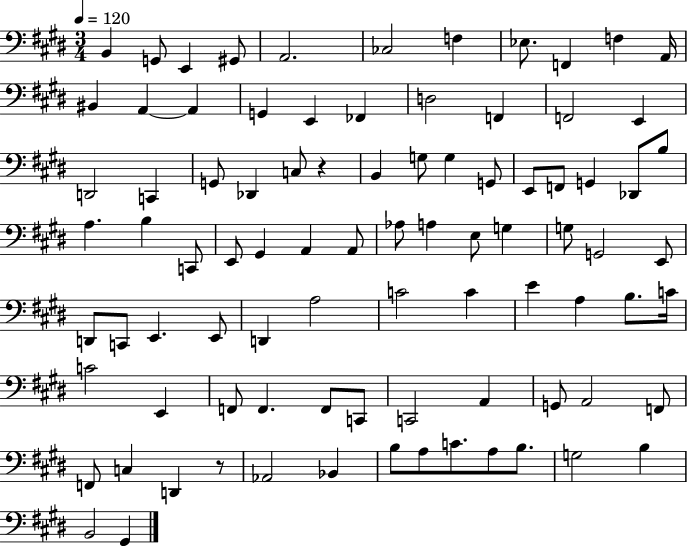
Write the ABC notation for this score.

X:1
T:
M:3/4
L:1/8
Q:1/4=120
K:E clef=bass
B,,2 =G,, E,,2 ^G,, | A,,6 | _C,4 =F,2 | _E,3/2 =F,,2 =F,2 A,,/2 |
^B,,2 A,,2- A,,2 | =G,,2 E,,2 _F,,2 | =D,4 =F,,2 | =F,,4 E,,2 |
=D,,4 =C,,2 | =G,, _D,,2 =C, z2 | B,,2 =G, =G,2 =G,, | E,, =F,, =G,,2 _D,, B, |
A,3 B,2 =C,, | E,, G,,2 A,,2 A,, | _A, =A,2 E, =G,2 | =G, =G,,4 E,, |
=D,, =C,, E,,3 E,, | =D,,2 A,4 | =C4 =C2 | E2 A,2 B,3/2 =C/2 |
=C4 E,,2 | =F,, =F,,3 =F,, =C,, | =C,,4 A,,2 | =G,, A,,4 =F,, |
=F,, =C,2 =D,,2 z | _A,,4 _B,,2 | B, A, =C3/2 A, B,3/2 | =G,4 B,2 |
B,,4 G,,2 |]